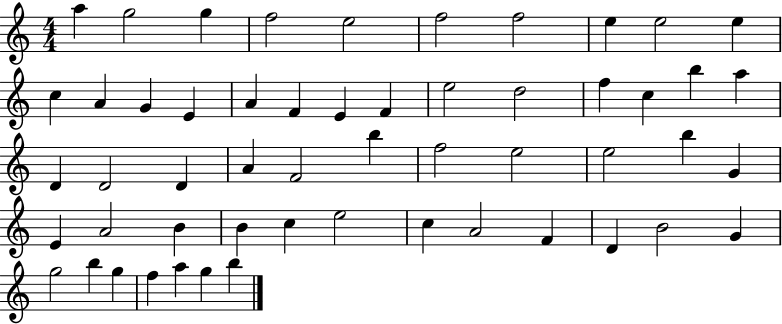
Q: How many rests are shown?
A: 0